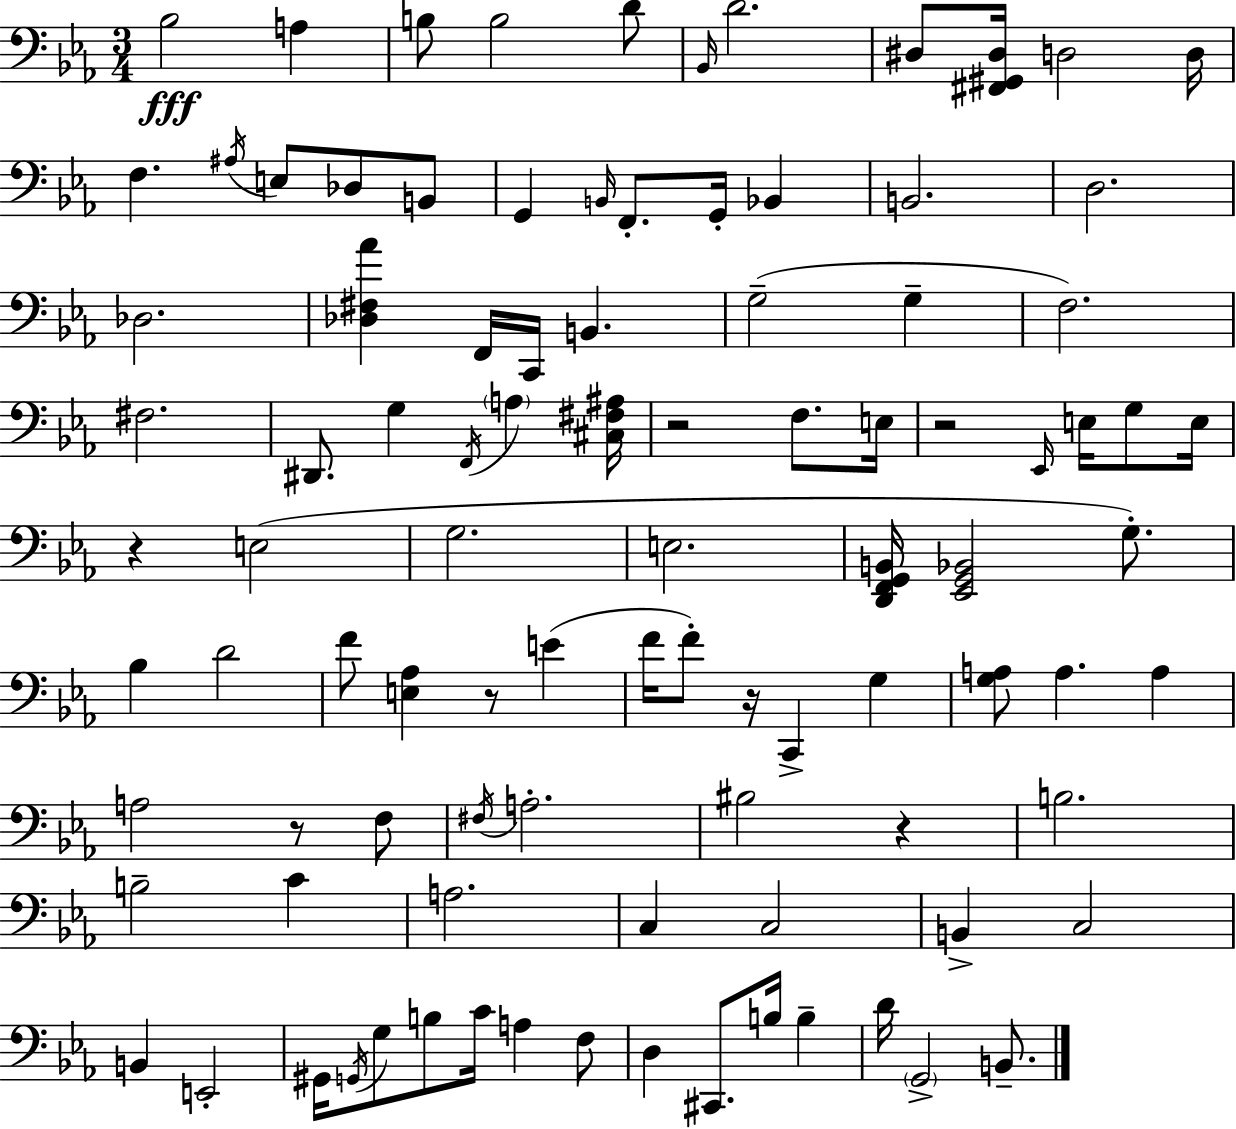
Bb3/h A3/q B3/e B3/h D4/e {Bb2/s} D4/h. D#3/e [F#2,G#2,D#3]/s D3/h D3/s F3/q. {A#3/s} E3/e Db3/e B2/e G2/q {B2/s} F2/e. G2/s Bb2/q B2/h. D3/h. Db3/h. [Db3,F#3,Ab4]/q F2/s C2/s B2/q. G3/h G3/q F3/h. F#3/h. D#2/e. G3/q {F2/s} A3/q [C#3,F#3,A#3]/s R/h F3/e. E3/s R/h {Eb2/s} E3/s G3/e E3/s R/q E3/h G3/h. E3/h. [D2,F2,G2,B2]/s [Eb2,G2,Bb2]/h G3/e. Bb3/q D4/h F4/e [E3,Ab3]/q R/e E4/q F4/s F4/e R/s C2/q G3/q [G3,A3]/e A3/q. A3/q A3/h R/e F3/e {F#3/s} A3/h. B#3/h R/q B3/h. B3/h C4/q A3/h. C3/q C3/h B2/q C3/h B2/q E2/h G#2/s {G2/s} G3/e B3/e C4/s A3/q F3/e D3/q C#2/e. B3/s B3/q D4/s G2/h B2/e.